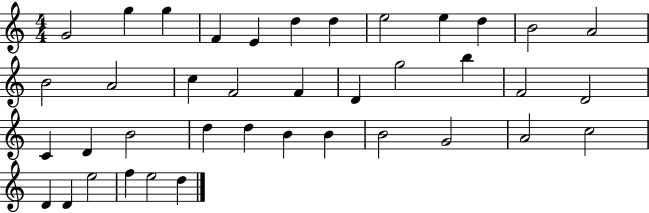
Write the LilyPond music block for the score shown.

{
  \clef treble
  \numericTimeSignature
  \time 4/4
  \key c \major
  g'2 g''4 g''4 | f'4 e'4 d''4 d''4 | e''2 e''4 d''4 | b'2 a'2 | \break b'2 a'2 | c''4 f'2 f'4 | d'4 g''2 b''4 | f'2 d'2 | \break c'4 d'4 b'2 | d''4 d''4 b'4 b'4 | b'2 g'2 | a'2 c''2 | \break d'4 d'4 e''2 | f''4 e''2 d''4 | \bar "|."
}